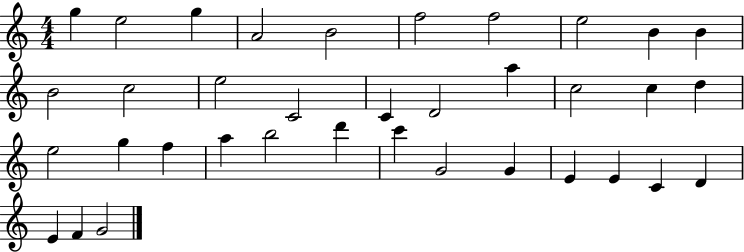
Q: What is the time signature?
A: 4/4